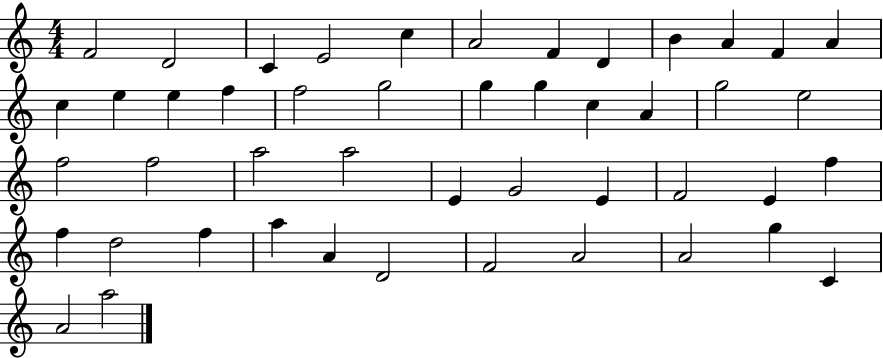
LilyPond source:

{
  \clef treble
  \numericTimeSignature
  \time 4/4
  \key c \major
  f'2 d'2 | c'4 e'2 c''4 | a'2 f'4 d'4 | b'4 a'4 f'4 a'4 | \break c''4 e''4 e''4 f''4 | f''2 g''2 | g''4 g''4 c''4 a'4 | g''2 e''2 | \break f''2 f''2 | a''2 a''2 | e'4 g'2 e'4 | f'2 e'4 f''4 | \break f''4 d''2 f''4 | a''4 a'4 d'2 | f'2 a'2 | a'2 g''4 c'4 | \break a'2 a''2 | \bar "|."
}